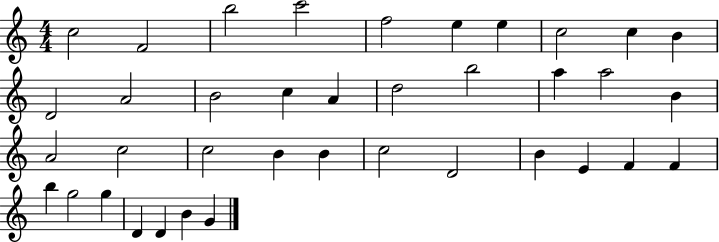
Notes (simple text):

C5/h F4/h B5/h C6/h F5/h E5/q E5/q C5/h C5/q B4/q D4/h A4/h B4/h C5/q A4/q D5/h B5/h A5/q A5/h B4/q A4/h C5/h C5/h B4/q B4/q C5/h D4/h B4/q E4/q F4/q F4/q B5/q G5/h G5/q D4/q D4/q B4/q G4/q